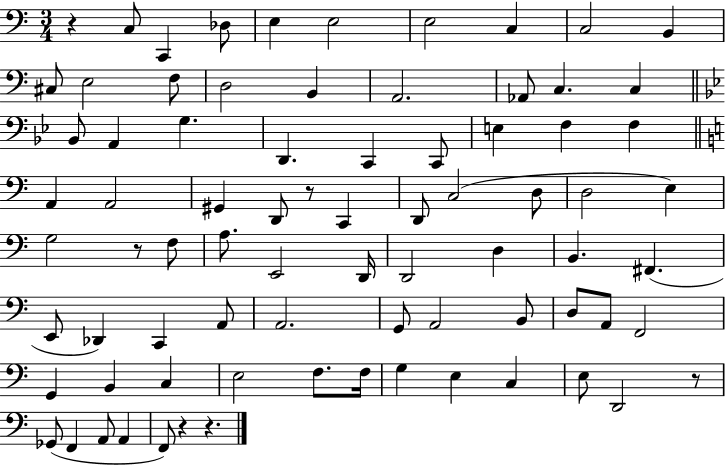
{
  \clef bass
  \numericTimeSignature
  \time 3/4
  \key c \major
  r4 c8 c,4 des8 | e4 e2 | e2 c4 | c2 b,4 | \break cis8 e2 f8 | d2 b,4 | a,2. | aes,8 c4. c4 | \break \bar "||" \break \key g \minor bes,8 a,4 g4. | d,4. c,4 c,8 | e4 f4 f4 | \bar "||" \break \key a \minor a,4 a,2 | gis,4 d,8 r8 c,4 | d,8 c2( d8 | d2 e4) | \break g2 r8 f8 | a8. e,2 d,16 | d,2 d4 | b,4. fis,4.( | \break e,8 des,4) c,4 a,8 | a,2. | g,8 a,2 b,8 | d8 a,8 f,2 | \break g,4 b,4 c4 | e2 f8. f16 | g4 e4 c4 | e8 d,2 r8 | \break ges,8( f,4 a,8 a,4 | f,8) r4 r4. | \bar "|."
}